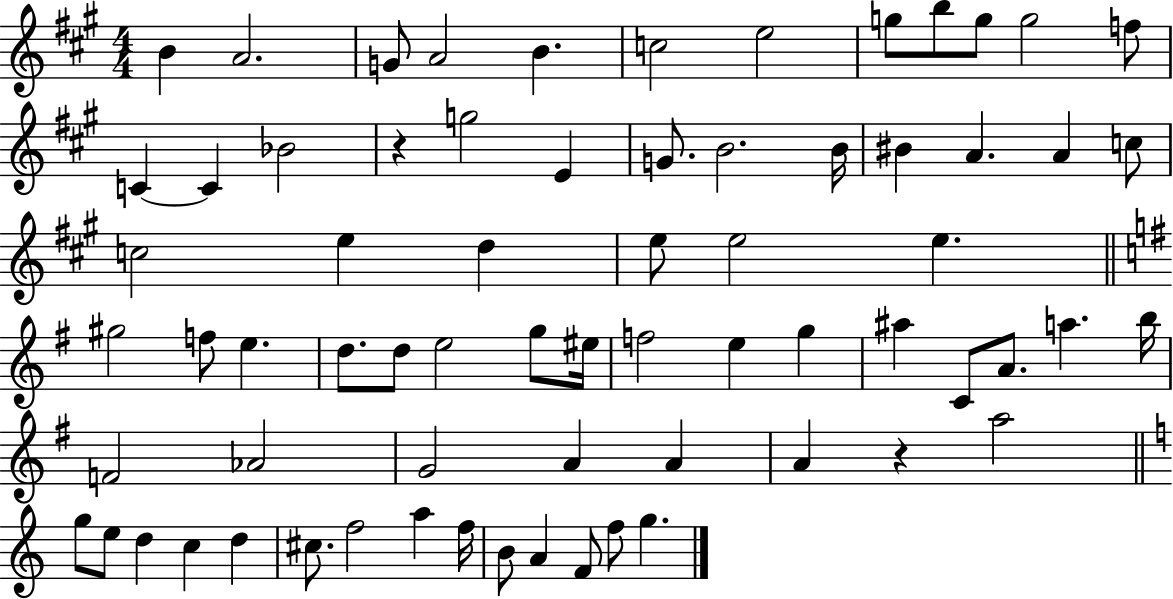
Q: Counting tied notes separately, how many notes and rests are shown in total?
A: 69